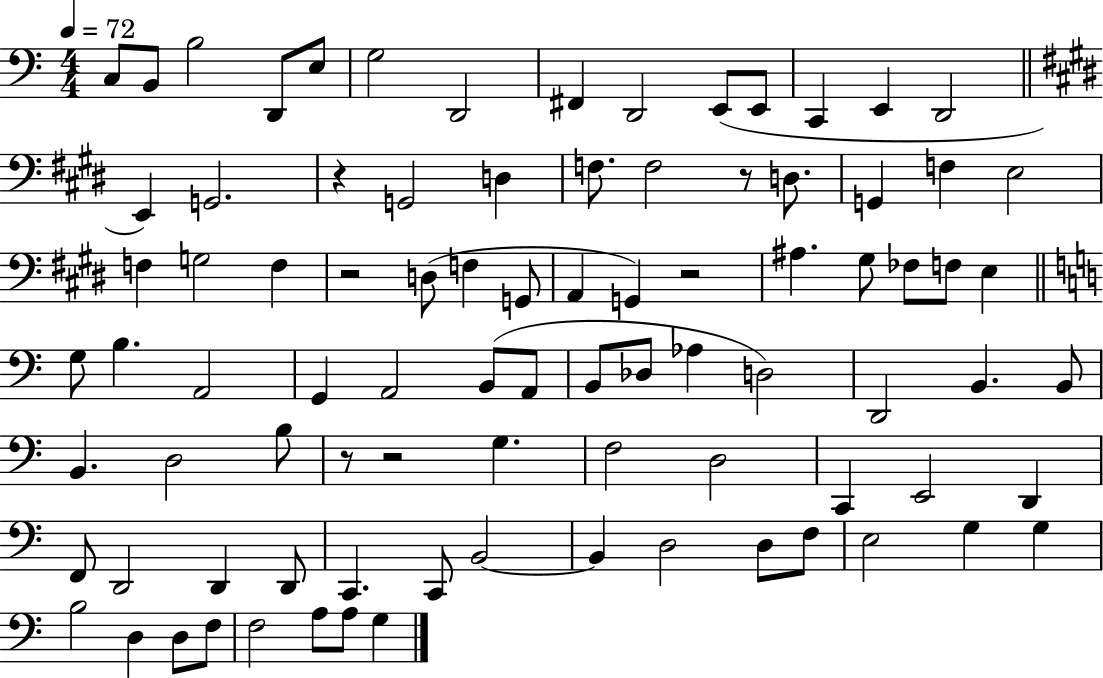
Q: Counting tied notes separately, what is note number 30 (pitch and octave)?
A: G2